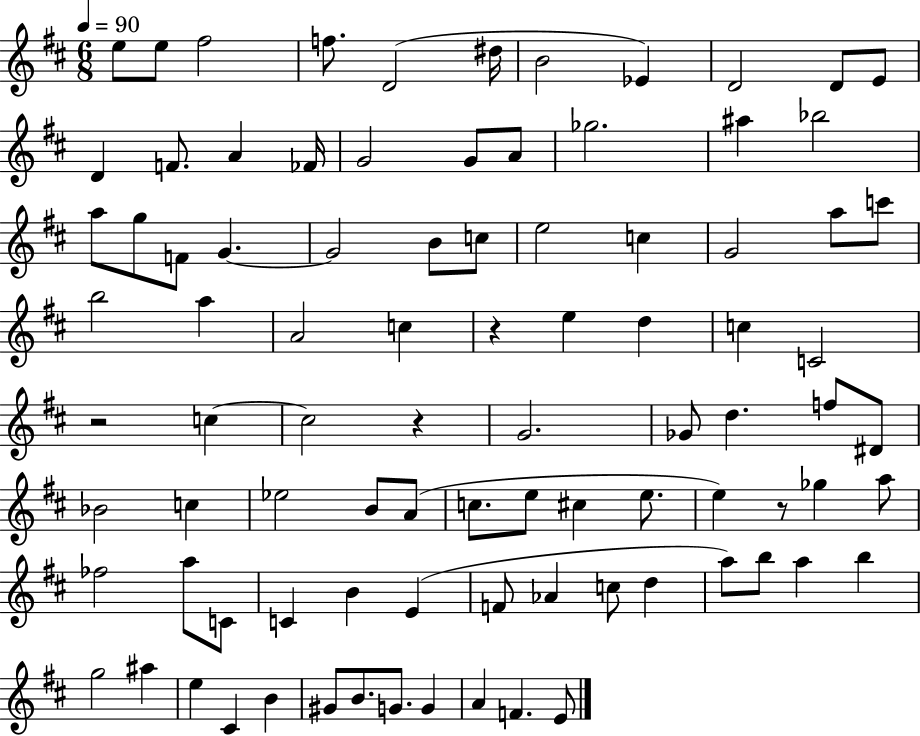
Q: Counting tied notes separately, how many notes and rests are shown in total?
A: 90